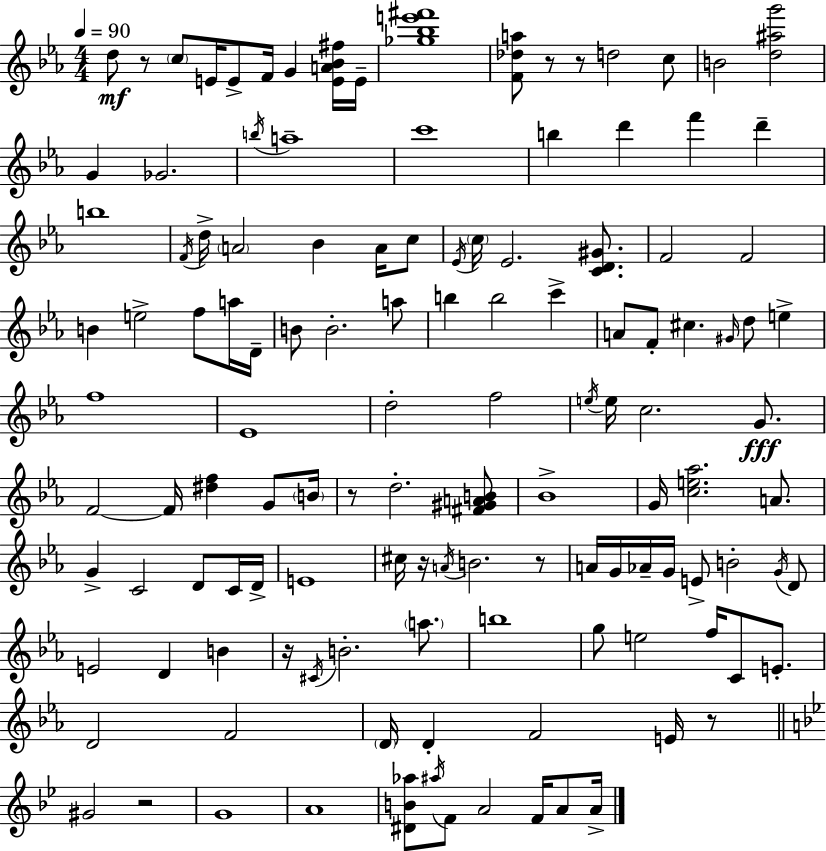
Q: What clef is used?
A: treble